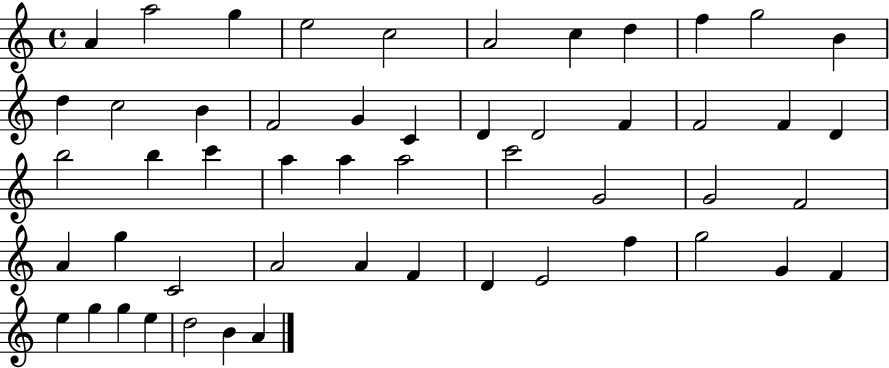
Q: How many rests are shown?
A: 0